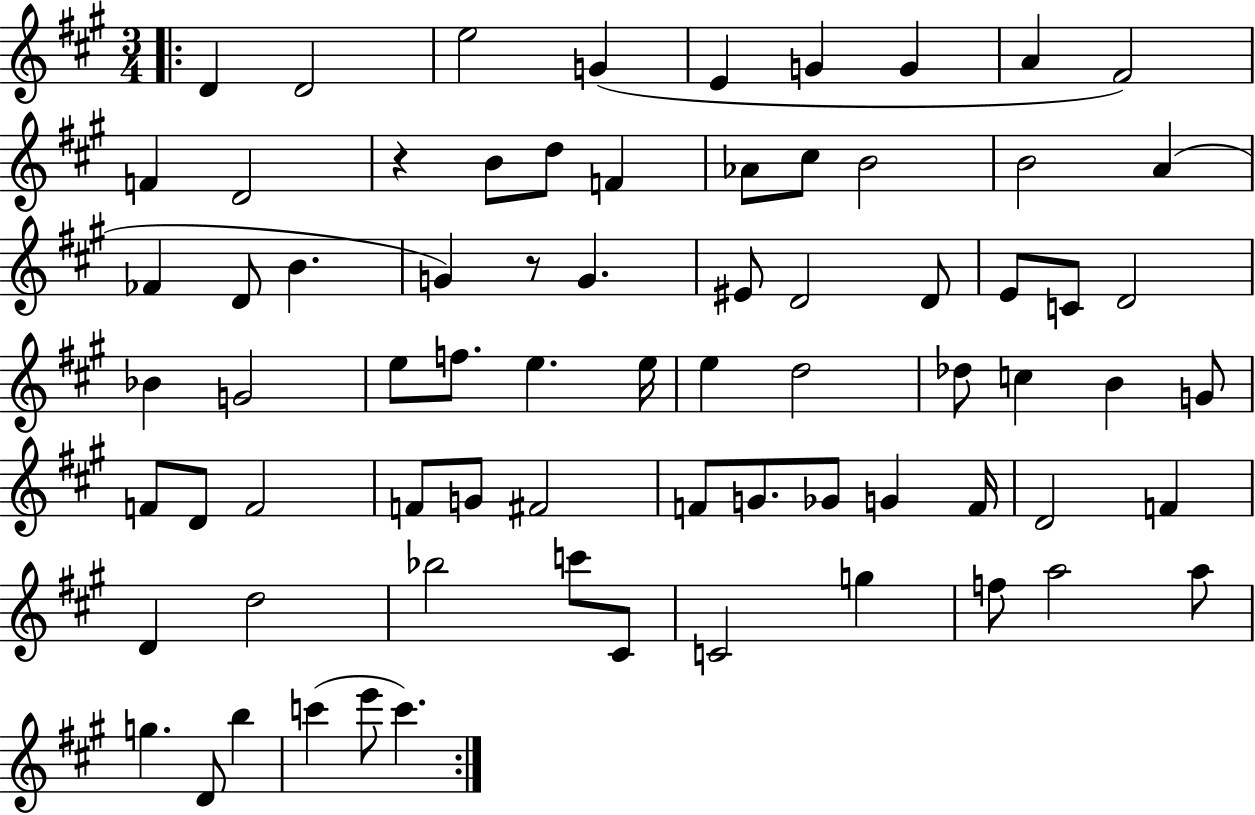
D4/q D4/h E5/h G4/q E4/q G4/q G4/q A4/q F#4/h F4/q D4/h R/q B4/e D5/e F4/q Ab4/e C#5/e B4/h B4/h A4/q Fb4/q D4/e B4/q. G4/q R/e G4/q. E#4/e D4/h D4/e E4/e C4/e D4/h Bb4/q G4/h E5/e F5/e. E5/q. E5/s E5/q D5/h Db5/e C5/q B4/q G4/e F4/e D4/e F4/h F4/e G4/e F#4/h F4/e G4/e. Gb4/e G4/q F4/s D4/h F4/q D4/q D5/h Bb5/h C6/e C#4/e C4/h G5/q F5/e A5/h A5/e G5/q. D4/e B5/q C6/q E6/e C6/q.